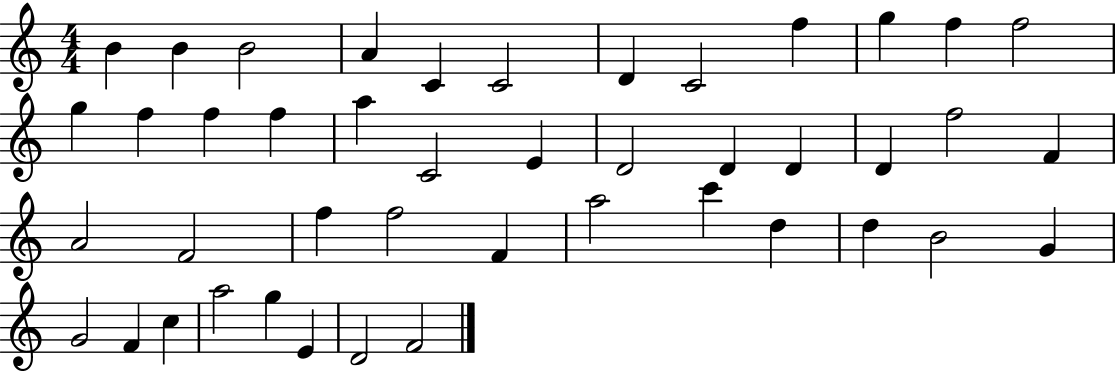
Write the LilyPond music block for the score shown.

{
  \clef treble
  \numericTimeSignature
  \time 4/4
  \key c \major
  b'4 b'4 b'2 | a'4 c'4 c'2 | d'4 c'2 f''4 | g''4 f''4 f''2 | \break g''4 f''4 f''4 f''4 | a''4 c'2 e'4 | d'2 d'4 d'4 | d'4 f''2 f'4 | \break a'2 f'2 | f''4 f''2 f'4 | a''2 c'''4 d''4 | d''4 b'2 g'4 | \break g'2 f'4 c''4 | a''2 g''4 e'4 | d'2 f'2 | \bar "|."
}